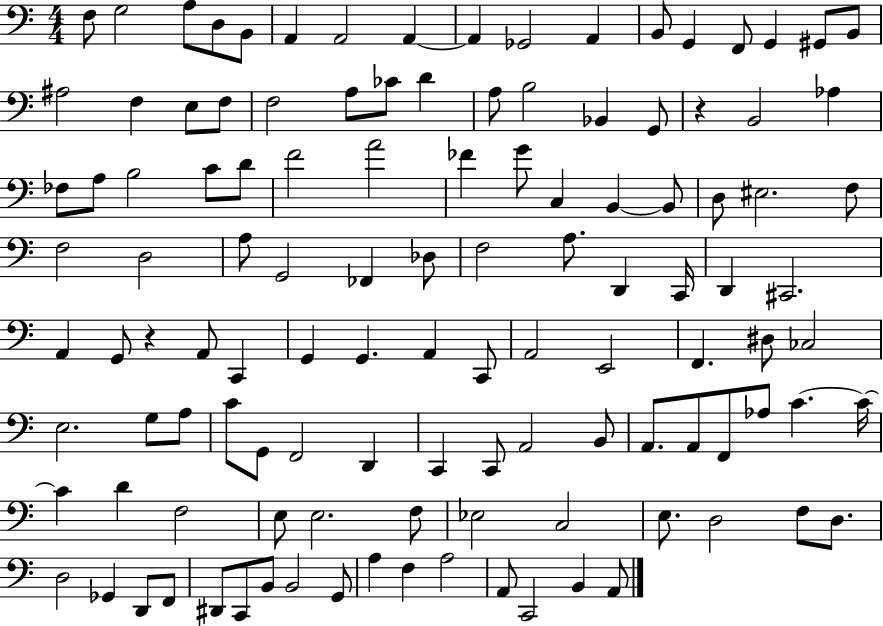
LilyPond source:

{
  \clef bass
  \numericTimeSignature
  \time 4/4
  \key c \major
  f8 g2 a8 d8 b,8 | a,4 a,2 a,4~ | a,4 ges,2 a,4 | b,8 g,4 f,8 g,4 gis,8 b,8 | \break ais2 f4 e8 f8 | f2 a8 ces'8 d'4 | a8 b2 bes,4 g,8 | r4 b,2 aes4 | \break fes8 a8 b2 c'8 d'8 | f'2 a'2 | fes'4 g'8 c4 b,4~ b,8 | d8 eis2. f8 | \break f2 d2 | a8 g,2 fes,4 des8 | f2 a8. d,4 c,16 | d,4 cis,2. | \break a,4 g,8 r4 a,8 c,4 | g,4 g,4. a,4 c,8 | a,2 e,2 | f,4. dis8 ces2 | \break e2. g8 a8 | c'8 g,8 f,2 d,4 | c,4 c,8 a,2 b,8 | a,8. a,8 f,8 aes8 c'4.~ c'16~ | \break c'4 d'4 f2 | e8 e2. f8 | ees2 c2 | e8. d2 f8 d8. | \break d2 ges,4 d,8 f,8 | dis,8 c,8 b,8 b,2 g,8 | a4 f4 a2 | a,8 c,2 b,4 a,8 | \break \bar "|."
}